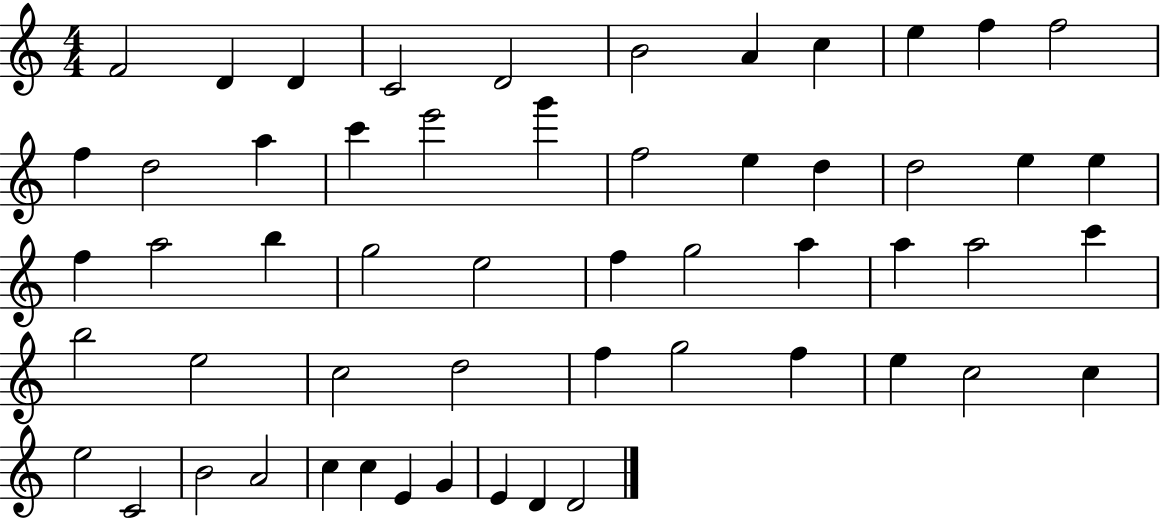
{
  \clef treble
  \numericTimeSignature
  \time 4/4
  \key c \major
  f'2 d'4 d'4 | c'2 d'2 | b'2 a'4 c''4 | e''4 f''4 f''2 | \break f''4 d''2 a''4 | c'''4 e'''2 g'''4 | f''2 e''4 d''4 | d''2 e''4 e''4 | \break f''4 a''2 b''4 | g''2 e''2 | f''4 g''2 a''4 | a''4 a''2 c'''4 | \break b''2 e''2 | c''2 d''2 | f''4 g''2 f''4 | e''4 c''2 c''4 | \break e''2 c'2 | b'2 a'2 | c''4 c''4 e'4 g'4 | e'4 d'4 d'2 | \break \bar "|."
}